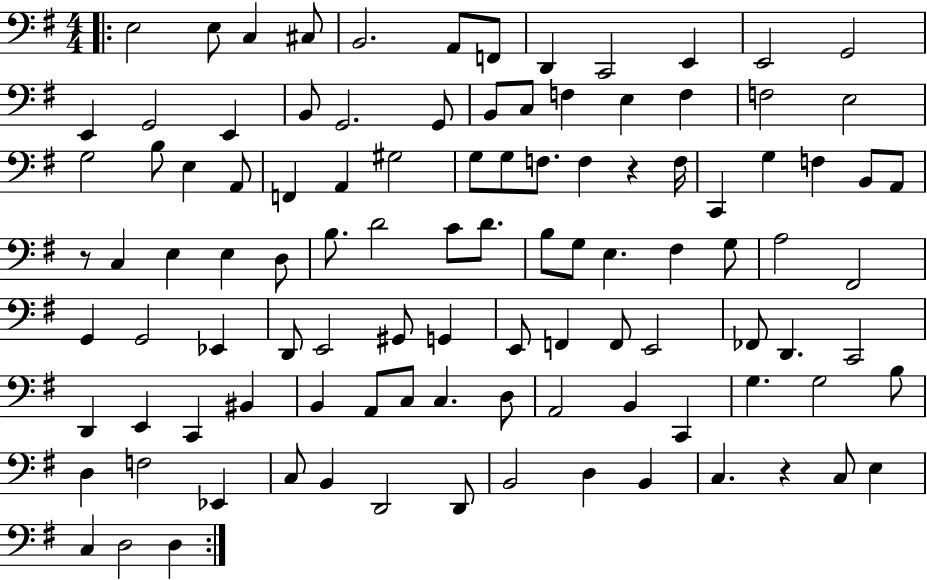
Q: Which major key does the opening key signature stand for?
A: G major